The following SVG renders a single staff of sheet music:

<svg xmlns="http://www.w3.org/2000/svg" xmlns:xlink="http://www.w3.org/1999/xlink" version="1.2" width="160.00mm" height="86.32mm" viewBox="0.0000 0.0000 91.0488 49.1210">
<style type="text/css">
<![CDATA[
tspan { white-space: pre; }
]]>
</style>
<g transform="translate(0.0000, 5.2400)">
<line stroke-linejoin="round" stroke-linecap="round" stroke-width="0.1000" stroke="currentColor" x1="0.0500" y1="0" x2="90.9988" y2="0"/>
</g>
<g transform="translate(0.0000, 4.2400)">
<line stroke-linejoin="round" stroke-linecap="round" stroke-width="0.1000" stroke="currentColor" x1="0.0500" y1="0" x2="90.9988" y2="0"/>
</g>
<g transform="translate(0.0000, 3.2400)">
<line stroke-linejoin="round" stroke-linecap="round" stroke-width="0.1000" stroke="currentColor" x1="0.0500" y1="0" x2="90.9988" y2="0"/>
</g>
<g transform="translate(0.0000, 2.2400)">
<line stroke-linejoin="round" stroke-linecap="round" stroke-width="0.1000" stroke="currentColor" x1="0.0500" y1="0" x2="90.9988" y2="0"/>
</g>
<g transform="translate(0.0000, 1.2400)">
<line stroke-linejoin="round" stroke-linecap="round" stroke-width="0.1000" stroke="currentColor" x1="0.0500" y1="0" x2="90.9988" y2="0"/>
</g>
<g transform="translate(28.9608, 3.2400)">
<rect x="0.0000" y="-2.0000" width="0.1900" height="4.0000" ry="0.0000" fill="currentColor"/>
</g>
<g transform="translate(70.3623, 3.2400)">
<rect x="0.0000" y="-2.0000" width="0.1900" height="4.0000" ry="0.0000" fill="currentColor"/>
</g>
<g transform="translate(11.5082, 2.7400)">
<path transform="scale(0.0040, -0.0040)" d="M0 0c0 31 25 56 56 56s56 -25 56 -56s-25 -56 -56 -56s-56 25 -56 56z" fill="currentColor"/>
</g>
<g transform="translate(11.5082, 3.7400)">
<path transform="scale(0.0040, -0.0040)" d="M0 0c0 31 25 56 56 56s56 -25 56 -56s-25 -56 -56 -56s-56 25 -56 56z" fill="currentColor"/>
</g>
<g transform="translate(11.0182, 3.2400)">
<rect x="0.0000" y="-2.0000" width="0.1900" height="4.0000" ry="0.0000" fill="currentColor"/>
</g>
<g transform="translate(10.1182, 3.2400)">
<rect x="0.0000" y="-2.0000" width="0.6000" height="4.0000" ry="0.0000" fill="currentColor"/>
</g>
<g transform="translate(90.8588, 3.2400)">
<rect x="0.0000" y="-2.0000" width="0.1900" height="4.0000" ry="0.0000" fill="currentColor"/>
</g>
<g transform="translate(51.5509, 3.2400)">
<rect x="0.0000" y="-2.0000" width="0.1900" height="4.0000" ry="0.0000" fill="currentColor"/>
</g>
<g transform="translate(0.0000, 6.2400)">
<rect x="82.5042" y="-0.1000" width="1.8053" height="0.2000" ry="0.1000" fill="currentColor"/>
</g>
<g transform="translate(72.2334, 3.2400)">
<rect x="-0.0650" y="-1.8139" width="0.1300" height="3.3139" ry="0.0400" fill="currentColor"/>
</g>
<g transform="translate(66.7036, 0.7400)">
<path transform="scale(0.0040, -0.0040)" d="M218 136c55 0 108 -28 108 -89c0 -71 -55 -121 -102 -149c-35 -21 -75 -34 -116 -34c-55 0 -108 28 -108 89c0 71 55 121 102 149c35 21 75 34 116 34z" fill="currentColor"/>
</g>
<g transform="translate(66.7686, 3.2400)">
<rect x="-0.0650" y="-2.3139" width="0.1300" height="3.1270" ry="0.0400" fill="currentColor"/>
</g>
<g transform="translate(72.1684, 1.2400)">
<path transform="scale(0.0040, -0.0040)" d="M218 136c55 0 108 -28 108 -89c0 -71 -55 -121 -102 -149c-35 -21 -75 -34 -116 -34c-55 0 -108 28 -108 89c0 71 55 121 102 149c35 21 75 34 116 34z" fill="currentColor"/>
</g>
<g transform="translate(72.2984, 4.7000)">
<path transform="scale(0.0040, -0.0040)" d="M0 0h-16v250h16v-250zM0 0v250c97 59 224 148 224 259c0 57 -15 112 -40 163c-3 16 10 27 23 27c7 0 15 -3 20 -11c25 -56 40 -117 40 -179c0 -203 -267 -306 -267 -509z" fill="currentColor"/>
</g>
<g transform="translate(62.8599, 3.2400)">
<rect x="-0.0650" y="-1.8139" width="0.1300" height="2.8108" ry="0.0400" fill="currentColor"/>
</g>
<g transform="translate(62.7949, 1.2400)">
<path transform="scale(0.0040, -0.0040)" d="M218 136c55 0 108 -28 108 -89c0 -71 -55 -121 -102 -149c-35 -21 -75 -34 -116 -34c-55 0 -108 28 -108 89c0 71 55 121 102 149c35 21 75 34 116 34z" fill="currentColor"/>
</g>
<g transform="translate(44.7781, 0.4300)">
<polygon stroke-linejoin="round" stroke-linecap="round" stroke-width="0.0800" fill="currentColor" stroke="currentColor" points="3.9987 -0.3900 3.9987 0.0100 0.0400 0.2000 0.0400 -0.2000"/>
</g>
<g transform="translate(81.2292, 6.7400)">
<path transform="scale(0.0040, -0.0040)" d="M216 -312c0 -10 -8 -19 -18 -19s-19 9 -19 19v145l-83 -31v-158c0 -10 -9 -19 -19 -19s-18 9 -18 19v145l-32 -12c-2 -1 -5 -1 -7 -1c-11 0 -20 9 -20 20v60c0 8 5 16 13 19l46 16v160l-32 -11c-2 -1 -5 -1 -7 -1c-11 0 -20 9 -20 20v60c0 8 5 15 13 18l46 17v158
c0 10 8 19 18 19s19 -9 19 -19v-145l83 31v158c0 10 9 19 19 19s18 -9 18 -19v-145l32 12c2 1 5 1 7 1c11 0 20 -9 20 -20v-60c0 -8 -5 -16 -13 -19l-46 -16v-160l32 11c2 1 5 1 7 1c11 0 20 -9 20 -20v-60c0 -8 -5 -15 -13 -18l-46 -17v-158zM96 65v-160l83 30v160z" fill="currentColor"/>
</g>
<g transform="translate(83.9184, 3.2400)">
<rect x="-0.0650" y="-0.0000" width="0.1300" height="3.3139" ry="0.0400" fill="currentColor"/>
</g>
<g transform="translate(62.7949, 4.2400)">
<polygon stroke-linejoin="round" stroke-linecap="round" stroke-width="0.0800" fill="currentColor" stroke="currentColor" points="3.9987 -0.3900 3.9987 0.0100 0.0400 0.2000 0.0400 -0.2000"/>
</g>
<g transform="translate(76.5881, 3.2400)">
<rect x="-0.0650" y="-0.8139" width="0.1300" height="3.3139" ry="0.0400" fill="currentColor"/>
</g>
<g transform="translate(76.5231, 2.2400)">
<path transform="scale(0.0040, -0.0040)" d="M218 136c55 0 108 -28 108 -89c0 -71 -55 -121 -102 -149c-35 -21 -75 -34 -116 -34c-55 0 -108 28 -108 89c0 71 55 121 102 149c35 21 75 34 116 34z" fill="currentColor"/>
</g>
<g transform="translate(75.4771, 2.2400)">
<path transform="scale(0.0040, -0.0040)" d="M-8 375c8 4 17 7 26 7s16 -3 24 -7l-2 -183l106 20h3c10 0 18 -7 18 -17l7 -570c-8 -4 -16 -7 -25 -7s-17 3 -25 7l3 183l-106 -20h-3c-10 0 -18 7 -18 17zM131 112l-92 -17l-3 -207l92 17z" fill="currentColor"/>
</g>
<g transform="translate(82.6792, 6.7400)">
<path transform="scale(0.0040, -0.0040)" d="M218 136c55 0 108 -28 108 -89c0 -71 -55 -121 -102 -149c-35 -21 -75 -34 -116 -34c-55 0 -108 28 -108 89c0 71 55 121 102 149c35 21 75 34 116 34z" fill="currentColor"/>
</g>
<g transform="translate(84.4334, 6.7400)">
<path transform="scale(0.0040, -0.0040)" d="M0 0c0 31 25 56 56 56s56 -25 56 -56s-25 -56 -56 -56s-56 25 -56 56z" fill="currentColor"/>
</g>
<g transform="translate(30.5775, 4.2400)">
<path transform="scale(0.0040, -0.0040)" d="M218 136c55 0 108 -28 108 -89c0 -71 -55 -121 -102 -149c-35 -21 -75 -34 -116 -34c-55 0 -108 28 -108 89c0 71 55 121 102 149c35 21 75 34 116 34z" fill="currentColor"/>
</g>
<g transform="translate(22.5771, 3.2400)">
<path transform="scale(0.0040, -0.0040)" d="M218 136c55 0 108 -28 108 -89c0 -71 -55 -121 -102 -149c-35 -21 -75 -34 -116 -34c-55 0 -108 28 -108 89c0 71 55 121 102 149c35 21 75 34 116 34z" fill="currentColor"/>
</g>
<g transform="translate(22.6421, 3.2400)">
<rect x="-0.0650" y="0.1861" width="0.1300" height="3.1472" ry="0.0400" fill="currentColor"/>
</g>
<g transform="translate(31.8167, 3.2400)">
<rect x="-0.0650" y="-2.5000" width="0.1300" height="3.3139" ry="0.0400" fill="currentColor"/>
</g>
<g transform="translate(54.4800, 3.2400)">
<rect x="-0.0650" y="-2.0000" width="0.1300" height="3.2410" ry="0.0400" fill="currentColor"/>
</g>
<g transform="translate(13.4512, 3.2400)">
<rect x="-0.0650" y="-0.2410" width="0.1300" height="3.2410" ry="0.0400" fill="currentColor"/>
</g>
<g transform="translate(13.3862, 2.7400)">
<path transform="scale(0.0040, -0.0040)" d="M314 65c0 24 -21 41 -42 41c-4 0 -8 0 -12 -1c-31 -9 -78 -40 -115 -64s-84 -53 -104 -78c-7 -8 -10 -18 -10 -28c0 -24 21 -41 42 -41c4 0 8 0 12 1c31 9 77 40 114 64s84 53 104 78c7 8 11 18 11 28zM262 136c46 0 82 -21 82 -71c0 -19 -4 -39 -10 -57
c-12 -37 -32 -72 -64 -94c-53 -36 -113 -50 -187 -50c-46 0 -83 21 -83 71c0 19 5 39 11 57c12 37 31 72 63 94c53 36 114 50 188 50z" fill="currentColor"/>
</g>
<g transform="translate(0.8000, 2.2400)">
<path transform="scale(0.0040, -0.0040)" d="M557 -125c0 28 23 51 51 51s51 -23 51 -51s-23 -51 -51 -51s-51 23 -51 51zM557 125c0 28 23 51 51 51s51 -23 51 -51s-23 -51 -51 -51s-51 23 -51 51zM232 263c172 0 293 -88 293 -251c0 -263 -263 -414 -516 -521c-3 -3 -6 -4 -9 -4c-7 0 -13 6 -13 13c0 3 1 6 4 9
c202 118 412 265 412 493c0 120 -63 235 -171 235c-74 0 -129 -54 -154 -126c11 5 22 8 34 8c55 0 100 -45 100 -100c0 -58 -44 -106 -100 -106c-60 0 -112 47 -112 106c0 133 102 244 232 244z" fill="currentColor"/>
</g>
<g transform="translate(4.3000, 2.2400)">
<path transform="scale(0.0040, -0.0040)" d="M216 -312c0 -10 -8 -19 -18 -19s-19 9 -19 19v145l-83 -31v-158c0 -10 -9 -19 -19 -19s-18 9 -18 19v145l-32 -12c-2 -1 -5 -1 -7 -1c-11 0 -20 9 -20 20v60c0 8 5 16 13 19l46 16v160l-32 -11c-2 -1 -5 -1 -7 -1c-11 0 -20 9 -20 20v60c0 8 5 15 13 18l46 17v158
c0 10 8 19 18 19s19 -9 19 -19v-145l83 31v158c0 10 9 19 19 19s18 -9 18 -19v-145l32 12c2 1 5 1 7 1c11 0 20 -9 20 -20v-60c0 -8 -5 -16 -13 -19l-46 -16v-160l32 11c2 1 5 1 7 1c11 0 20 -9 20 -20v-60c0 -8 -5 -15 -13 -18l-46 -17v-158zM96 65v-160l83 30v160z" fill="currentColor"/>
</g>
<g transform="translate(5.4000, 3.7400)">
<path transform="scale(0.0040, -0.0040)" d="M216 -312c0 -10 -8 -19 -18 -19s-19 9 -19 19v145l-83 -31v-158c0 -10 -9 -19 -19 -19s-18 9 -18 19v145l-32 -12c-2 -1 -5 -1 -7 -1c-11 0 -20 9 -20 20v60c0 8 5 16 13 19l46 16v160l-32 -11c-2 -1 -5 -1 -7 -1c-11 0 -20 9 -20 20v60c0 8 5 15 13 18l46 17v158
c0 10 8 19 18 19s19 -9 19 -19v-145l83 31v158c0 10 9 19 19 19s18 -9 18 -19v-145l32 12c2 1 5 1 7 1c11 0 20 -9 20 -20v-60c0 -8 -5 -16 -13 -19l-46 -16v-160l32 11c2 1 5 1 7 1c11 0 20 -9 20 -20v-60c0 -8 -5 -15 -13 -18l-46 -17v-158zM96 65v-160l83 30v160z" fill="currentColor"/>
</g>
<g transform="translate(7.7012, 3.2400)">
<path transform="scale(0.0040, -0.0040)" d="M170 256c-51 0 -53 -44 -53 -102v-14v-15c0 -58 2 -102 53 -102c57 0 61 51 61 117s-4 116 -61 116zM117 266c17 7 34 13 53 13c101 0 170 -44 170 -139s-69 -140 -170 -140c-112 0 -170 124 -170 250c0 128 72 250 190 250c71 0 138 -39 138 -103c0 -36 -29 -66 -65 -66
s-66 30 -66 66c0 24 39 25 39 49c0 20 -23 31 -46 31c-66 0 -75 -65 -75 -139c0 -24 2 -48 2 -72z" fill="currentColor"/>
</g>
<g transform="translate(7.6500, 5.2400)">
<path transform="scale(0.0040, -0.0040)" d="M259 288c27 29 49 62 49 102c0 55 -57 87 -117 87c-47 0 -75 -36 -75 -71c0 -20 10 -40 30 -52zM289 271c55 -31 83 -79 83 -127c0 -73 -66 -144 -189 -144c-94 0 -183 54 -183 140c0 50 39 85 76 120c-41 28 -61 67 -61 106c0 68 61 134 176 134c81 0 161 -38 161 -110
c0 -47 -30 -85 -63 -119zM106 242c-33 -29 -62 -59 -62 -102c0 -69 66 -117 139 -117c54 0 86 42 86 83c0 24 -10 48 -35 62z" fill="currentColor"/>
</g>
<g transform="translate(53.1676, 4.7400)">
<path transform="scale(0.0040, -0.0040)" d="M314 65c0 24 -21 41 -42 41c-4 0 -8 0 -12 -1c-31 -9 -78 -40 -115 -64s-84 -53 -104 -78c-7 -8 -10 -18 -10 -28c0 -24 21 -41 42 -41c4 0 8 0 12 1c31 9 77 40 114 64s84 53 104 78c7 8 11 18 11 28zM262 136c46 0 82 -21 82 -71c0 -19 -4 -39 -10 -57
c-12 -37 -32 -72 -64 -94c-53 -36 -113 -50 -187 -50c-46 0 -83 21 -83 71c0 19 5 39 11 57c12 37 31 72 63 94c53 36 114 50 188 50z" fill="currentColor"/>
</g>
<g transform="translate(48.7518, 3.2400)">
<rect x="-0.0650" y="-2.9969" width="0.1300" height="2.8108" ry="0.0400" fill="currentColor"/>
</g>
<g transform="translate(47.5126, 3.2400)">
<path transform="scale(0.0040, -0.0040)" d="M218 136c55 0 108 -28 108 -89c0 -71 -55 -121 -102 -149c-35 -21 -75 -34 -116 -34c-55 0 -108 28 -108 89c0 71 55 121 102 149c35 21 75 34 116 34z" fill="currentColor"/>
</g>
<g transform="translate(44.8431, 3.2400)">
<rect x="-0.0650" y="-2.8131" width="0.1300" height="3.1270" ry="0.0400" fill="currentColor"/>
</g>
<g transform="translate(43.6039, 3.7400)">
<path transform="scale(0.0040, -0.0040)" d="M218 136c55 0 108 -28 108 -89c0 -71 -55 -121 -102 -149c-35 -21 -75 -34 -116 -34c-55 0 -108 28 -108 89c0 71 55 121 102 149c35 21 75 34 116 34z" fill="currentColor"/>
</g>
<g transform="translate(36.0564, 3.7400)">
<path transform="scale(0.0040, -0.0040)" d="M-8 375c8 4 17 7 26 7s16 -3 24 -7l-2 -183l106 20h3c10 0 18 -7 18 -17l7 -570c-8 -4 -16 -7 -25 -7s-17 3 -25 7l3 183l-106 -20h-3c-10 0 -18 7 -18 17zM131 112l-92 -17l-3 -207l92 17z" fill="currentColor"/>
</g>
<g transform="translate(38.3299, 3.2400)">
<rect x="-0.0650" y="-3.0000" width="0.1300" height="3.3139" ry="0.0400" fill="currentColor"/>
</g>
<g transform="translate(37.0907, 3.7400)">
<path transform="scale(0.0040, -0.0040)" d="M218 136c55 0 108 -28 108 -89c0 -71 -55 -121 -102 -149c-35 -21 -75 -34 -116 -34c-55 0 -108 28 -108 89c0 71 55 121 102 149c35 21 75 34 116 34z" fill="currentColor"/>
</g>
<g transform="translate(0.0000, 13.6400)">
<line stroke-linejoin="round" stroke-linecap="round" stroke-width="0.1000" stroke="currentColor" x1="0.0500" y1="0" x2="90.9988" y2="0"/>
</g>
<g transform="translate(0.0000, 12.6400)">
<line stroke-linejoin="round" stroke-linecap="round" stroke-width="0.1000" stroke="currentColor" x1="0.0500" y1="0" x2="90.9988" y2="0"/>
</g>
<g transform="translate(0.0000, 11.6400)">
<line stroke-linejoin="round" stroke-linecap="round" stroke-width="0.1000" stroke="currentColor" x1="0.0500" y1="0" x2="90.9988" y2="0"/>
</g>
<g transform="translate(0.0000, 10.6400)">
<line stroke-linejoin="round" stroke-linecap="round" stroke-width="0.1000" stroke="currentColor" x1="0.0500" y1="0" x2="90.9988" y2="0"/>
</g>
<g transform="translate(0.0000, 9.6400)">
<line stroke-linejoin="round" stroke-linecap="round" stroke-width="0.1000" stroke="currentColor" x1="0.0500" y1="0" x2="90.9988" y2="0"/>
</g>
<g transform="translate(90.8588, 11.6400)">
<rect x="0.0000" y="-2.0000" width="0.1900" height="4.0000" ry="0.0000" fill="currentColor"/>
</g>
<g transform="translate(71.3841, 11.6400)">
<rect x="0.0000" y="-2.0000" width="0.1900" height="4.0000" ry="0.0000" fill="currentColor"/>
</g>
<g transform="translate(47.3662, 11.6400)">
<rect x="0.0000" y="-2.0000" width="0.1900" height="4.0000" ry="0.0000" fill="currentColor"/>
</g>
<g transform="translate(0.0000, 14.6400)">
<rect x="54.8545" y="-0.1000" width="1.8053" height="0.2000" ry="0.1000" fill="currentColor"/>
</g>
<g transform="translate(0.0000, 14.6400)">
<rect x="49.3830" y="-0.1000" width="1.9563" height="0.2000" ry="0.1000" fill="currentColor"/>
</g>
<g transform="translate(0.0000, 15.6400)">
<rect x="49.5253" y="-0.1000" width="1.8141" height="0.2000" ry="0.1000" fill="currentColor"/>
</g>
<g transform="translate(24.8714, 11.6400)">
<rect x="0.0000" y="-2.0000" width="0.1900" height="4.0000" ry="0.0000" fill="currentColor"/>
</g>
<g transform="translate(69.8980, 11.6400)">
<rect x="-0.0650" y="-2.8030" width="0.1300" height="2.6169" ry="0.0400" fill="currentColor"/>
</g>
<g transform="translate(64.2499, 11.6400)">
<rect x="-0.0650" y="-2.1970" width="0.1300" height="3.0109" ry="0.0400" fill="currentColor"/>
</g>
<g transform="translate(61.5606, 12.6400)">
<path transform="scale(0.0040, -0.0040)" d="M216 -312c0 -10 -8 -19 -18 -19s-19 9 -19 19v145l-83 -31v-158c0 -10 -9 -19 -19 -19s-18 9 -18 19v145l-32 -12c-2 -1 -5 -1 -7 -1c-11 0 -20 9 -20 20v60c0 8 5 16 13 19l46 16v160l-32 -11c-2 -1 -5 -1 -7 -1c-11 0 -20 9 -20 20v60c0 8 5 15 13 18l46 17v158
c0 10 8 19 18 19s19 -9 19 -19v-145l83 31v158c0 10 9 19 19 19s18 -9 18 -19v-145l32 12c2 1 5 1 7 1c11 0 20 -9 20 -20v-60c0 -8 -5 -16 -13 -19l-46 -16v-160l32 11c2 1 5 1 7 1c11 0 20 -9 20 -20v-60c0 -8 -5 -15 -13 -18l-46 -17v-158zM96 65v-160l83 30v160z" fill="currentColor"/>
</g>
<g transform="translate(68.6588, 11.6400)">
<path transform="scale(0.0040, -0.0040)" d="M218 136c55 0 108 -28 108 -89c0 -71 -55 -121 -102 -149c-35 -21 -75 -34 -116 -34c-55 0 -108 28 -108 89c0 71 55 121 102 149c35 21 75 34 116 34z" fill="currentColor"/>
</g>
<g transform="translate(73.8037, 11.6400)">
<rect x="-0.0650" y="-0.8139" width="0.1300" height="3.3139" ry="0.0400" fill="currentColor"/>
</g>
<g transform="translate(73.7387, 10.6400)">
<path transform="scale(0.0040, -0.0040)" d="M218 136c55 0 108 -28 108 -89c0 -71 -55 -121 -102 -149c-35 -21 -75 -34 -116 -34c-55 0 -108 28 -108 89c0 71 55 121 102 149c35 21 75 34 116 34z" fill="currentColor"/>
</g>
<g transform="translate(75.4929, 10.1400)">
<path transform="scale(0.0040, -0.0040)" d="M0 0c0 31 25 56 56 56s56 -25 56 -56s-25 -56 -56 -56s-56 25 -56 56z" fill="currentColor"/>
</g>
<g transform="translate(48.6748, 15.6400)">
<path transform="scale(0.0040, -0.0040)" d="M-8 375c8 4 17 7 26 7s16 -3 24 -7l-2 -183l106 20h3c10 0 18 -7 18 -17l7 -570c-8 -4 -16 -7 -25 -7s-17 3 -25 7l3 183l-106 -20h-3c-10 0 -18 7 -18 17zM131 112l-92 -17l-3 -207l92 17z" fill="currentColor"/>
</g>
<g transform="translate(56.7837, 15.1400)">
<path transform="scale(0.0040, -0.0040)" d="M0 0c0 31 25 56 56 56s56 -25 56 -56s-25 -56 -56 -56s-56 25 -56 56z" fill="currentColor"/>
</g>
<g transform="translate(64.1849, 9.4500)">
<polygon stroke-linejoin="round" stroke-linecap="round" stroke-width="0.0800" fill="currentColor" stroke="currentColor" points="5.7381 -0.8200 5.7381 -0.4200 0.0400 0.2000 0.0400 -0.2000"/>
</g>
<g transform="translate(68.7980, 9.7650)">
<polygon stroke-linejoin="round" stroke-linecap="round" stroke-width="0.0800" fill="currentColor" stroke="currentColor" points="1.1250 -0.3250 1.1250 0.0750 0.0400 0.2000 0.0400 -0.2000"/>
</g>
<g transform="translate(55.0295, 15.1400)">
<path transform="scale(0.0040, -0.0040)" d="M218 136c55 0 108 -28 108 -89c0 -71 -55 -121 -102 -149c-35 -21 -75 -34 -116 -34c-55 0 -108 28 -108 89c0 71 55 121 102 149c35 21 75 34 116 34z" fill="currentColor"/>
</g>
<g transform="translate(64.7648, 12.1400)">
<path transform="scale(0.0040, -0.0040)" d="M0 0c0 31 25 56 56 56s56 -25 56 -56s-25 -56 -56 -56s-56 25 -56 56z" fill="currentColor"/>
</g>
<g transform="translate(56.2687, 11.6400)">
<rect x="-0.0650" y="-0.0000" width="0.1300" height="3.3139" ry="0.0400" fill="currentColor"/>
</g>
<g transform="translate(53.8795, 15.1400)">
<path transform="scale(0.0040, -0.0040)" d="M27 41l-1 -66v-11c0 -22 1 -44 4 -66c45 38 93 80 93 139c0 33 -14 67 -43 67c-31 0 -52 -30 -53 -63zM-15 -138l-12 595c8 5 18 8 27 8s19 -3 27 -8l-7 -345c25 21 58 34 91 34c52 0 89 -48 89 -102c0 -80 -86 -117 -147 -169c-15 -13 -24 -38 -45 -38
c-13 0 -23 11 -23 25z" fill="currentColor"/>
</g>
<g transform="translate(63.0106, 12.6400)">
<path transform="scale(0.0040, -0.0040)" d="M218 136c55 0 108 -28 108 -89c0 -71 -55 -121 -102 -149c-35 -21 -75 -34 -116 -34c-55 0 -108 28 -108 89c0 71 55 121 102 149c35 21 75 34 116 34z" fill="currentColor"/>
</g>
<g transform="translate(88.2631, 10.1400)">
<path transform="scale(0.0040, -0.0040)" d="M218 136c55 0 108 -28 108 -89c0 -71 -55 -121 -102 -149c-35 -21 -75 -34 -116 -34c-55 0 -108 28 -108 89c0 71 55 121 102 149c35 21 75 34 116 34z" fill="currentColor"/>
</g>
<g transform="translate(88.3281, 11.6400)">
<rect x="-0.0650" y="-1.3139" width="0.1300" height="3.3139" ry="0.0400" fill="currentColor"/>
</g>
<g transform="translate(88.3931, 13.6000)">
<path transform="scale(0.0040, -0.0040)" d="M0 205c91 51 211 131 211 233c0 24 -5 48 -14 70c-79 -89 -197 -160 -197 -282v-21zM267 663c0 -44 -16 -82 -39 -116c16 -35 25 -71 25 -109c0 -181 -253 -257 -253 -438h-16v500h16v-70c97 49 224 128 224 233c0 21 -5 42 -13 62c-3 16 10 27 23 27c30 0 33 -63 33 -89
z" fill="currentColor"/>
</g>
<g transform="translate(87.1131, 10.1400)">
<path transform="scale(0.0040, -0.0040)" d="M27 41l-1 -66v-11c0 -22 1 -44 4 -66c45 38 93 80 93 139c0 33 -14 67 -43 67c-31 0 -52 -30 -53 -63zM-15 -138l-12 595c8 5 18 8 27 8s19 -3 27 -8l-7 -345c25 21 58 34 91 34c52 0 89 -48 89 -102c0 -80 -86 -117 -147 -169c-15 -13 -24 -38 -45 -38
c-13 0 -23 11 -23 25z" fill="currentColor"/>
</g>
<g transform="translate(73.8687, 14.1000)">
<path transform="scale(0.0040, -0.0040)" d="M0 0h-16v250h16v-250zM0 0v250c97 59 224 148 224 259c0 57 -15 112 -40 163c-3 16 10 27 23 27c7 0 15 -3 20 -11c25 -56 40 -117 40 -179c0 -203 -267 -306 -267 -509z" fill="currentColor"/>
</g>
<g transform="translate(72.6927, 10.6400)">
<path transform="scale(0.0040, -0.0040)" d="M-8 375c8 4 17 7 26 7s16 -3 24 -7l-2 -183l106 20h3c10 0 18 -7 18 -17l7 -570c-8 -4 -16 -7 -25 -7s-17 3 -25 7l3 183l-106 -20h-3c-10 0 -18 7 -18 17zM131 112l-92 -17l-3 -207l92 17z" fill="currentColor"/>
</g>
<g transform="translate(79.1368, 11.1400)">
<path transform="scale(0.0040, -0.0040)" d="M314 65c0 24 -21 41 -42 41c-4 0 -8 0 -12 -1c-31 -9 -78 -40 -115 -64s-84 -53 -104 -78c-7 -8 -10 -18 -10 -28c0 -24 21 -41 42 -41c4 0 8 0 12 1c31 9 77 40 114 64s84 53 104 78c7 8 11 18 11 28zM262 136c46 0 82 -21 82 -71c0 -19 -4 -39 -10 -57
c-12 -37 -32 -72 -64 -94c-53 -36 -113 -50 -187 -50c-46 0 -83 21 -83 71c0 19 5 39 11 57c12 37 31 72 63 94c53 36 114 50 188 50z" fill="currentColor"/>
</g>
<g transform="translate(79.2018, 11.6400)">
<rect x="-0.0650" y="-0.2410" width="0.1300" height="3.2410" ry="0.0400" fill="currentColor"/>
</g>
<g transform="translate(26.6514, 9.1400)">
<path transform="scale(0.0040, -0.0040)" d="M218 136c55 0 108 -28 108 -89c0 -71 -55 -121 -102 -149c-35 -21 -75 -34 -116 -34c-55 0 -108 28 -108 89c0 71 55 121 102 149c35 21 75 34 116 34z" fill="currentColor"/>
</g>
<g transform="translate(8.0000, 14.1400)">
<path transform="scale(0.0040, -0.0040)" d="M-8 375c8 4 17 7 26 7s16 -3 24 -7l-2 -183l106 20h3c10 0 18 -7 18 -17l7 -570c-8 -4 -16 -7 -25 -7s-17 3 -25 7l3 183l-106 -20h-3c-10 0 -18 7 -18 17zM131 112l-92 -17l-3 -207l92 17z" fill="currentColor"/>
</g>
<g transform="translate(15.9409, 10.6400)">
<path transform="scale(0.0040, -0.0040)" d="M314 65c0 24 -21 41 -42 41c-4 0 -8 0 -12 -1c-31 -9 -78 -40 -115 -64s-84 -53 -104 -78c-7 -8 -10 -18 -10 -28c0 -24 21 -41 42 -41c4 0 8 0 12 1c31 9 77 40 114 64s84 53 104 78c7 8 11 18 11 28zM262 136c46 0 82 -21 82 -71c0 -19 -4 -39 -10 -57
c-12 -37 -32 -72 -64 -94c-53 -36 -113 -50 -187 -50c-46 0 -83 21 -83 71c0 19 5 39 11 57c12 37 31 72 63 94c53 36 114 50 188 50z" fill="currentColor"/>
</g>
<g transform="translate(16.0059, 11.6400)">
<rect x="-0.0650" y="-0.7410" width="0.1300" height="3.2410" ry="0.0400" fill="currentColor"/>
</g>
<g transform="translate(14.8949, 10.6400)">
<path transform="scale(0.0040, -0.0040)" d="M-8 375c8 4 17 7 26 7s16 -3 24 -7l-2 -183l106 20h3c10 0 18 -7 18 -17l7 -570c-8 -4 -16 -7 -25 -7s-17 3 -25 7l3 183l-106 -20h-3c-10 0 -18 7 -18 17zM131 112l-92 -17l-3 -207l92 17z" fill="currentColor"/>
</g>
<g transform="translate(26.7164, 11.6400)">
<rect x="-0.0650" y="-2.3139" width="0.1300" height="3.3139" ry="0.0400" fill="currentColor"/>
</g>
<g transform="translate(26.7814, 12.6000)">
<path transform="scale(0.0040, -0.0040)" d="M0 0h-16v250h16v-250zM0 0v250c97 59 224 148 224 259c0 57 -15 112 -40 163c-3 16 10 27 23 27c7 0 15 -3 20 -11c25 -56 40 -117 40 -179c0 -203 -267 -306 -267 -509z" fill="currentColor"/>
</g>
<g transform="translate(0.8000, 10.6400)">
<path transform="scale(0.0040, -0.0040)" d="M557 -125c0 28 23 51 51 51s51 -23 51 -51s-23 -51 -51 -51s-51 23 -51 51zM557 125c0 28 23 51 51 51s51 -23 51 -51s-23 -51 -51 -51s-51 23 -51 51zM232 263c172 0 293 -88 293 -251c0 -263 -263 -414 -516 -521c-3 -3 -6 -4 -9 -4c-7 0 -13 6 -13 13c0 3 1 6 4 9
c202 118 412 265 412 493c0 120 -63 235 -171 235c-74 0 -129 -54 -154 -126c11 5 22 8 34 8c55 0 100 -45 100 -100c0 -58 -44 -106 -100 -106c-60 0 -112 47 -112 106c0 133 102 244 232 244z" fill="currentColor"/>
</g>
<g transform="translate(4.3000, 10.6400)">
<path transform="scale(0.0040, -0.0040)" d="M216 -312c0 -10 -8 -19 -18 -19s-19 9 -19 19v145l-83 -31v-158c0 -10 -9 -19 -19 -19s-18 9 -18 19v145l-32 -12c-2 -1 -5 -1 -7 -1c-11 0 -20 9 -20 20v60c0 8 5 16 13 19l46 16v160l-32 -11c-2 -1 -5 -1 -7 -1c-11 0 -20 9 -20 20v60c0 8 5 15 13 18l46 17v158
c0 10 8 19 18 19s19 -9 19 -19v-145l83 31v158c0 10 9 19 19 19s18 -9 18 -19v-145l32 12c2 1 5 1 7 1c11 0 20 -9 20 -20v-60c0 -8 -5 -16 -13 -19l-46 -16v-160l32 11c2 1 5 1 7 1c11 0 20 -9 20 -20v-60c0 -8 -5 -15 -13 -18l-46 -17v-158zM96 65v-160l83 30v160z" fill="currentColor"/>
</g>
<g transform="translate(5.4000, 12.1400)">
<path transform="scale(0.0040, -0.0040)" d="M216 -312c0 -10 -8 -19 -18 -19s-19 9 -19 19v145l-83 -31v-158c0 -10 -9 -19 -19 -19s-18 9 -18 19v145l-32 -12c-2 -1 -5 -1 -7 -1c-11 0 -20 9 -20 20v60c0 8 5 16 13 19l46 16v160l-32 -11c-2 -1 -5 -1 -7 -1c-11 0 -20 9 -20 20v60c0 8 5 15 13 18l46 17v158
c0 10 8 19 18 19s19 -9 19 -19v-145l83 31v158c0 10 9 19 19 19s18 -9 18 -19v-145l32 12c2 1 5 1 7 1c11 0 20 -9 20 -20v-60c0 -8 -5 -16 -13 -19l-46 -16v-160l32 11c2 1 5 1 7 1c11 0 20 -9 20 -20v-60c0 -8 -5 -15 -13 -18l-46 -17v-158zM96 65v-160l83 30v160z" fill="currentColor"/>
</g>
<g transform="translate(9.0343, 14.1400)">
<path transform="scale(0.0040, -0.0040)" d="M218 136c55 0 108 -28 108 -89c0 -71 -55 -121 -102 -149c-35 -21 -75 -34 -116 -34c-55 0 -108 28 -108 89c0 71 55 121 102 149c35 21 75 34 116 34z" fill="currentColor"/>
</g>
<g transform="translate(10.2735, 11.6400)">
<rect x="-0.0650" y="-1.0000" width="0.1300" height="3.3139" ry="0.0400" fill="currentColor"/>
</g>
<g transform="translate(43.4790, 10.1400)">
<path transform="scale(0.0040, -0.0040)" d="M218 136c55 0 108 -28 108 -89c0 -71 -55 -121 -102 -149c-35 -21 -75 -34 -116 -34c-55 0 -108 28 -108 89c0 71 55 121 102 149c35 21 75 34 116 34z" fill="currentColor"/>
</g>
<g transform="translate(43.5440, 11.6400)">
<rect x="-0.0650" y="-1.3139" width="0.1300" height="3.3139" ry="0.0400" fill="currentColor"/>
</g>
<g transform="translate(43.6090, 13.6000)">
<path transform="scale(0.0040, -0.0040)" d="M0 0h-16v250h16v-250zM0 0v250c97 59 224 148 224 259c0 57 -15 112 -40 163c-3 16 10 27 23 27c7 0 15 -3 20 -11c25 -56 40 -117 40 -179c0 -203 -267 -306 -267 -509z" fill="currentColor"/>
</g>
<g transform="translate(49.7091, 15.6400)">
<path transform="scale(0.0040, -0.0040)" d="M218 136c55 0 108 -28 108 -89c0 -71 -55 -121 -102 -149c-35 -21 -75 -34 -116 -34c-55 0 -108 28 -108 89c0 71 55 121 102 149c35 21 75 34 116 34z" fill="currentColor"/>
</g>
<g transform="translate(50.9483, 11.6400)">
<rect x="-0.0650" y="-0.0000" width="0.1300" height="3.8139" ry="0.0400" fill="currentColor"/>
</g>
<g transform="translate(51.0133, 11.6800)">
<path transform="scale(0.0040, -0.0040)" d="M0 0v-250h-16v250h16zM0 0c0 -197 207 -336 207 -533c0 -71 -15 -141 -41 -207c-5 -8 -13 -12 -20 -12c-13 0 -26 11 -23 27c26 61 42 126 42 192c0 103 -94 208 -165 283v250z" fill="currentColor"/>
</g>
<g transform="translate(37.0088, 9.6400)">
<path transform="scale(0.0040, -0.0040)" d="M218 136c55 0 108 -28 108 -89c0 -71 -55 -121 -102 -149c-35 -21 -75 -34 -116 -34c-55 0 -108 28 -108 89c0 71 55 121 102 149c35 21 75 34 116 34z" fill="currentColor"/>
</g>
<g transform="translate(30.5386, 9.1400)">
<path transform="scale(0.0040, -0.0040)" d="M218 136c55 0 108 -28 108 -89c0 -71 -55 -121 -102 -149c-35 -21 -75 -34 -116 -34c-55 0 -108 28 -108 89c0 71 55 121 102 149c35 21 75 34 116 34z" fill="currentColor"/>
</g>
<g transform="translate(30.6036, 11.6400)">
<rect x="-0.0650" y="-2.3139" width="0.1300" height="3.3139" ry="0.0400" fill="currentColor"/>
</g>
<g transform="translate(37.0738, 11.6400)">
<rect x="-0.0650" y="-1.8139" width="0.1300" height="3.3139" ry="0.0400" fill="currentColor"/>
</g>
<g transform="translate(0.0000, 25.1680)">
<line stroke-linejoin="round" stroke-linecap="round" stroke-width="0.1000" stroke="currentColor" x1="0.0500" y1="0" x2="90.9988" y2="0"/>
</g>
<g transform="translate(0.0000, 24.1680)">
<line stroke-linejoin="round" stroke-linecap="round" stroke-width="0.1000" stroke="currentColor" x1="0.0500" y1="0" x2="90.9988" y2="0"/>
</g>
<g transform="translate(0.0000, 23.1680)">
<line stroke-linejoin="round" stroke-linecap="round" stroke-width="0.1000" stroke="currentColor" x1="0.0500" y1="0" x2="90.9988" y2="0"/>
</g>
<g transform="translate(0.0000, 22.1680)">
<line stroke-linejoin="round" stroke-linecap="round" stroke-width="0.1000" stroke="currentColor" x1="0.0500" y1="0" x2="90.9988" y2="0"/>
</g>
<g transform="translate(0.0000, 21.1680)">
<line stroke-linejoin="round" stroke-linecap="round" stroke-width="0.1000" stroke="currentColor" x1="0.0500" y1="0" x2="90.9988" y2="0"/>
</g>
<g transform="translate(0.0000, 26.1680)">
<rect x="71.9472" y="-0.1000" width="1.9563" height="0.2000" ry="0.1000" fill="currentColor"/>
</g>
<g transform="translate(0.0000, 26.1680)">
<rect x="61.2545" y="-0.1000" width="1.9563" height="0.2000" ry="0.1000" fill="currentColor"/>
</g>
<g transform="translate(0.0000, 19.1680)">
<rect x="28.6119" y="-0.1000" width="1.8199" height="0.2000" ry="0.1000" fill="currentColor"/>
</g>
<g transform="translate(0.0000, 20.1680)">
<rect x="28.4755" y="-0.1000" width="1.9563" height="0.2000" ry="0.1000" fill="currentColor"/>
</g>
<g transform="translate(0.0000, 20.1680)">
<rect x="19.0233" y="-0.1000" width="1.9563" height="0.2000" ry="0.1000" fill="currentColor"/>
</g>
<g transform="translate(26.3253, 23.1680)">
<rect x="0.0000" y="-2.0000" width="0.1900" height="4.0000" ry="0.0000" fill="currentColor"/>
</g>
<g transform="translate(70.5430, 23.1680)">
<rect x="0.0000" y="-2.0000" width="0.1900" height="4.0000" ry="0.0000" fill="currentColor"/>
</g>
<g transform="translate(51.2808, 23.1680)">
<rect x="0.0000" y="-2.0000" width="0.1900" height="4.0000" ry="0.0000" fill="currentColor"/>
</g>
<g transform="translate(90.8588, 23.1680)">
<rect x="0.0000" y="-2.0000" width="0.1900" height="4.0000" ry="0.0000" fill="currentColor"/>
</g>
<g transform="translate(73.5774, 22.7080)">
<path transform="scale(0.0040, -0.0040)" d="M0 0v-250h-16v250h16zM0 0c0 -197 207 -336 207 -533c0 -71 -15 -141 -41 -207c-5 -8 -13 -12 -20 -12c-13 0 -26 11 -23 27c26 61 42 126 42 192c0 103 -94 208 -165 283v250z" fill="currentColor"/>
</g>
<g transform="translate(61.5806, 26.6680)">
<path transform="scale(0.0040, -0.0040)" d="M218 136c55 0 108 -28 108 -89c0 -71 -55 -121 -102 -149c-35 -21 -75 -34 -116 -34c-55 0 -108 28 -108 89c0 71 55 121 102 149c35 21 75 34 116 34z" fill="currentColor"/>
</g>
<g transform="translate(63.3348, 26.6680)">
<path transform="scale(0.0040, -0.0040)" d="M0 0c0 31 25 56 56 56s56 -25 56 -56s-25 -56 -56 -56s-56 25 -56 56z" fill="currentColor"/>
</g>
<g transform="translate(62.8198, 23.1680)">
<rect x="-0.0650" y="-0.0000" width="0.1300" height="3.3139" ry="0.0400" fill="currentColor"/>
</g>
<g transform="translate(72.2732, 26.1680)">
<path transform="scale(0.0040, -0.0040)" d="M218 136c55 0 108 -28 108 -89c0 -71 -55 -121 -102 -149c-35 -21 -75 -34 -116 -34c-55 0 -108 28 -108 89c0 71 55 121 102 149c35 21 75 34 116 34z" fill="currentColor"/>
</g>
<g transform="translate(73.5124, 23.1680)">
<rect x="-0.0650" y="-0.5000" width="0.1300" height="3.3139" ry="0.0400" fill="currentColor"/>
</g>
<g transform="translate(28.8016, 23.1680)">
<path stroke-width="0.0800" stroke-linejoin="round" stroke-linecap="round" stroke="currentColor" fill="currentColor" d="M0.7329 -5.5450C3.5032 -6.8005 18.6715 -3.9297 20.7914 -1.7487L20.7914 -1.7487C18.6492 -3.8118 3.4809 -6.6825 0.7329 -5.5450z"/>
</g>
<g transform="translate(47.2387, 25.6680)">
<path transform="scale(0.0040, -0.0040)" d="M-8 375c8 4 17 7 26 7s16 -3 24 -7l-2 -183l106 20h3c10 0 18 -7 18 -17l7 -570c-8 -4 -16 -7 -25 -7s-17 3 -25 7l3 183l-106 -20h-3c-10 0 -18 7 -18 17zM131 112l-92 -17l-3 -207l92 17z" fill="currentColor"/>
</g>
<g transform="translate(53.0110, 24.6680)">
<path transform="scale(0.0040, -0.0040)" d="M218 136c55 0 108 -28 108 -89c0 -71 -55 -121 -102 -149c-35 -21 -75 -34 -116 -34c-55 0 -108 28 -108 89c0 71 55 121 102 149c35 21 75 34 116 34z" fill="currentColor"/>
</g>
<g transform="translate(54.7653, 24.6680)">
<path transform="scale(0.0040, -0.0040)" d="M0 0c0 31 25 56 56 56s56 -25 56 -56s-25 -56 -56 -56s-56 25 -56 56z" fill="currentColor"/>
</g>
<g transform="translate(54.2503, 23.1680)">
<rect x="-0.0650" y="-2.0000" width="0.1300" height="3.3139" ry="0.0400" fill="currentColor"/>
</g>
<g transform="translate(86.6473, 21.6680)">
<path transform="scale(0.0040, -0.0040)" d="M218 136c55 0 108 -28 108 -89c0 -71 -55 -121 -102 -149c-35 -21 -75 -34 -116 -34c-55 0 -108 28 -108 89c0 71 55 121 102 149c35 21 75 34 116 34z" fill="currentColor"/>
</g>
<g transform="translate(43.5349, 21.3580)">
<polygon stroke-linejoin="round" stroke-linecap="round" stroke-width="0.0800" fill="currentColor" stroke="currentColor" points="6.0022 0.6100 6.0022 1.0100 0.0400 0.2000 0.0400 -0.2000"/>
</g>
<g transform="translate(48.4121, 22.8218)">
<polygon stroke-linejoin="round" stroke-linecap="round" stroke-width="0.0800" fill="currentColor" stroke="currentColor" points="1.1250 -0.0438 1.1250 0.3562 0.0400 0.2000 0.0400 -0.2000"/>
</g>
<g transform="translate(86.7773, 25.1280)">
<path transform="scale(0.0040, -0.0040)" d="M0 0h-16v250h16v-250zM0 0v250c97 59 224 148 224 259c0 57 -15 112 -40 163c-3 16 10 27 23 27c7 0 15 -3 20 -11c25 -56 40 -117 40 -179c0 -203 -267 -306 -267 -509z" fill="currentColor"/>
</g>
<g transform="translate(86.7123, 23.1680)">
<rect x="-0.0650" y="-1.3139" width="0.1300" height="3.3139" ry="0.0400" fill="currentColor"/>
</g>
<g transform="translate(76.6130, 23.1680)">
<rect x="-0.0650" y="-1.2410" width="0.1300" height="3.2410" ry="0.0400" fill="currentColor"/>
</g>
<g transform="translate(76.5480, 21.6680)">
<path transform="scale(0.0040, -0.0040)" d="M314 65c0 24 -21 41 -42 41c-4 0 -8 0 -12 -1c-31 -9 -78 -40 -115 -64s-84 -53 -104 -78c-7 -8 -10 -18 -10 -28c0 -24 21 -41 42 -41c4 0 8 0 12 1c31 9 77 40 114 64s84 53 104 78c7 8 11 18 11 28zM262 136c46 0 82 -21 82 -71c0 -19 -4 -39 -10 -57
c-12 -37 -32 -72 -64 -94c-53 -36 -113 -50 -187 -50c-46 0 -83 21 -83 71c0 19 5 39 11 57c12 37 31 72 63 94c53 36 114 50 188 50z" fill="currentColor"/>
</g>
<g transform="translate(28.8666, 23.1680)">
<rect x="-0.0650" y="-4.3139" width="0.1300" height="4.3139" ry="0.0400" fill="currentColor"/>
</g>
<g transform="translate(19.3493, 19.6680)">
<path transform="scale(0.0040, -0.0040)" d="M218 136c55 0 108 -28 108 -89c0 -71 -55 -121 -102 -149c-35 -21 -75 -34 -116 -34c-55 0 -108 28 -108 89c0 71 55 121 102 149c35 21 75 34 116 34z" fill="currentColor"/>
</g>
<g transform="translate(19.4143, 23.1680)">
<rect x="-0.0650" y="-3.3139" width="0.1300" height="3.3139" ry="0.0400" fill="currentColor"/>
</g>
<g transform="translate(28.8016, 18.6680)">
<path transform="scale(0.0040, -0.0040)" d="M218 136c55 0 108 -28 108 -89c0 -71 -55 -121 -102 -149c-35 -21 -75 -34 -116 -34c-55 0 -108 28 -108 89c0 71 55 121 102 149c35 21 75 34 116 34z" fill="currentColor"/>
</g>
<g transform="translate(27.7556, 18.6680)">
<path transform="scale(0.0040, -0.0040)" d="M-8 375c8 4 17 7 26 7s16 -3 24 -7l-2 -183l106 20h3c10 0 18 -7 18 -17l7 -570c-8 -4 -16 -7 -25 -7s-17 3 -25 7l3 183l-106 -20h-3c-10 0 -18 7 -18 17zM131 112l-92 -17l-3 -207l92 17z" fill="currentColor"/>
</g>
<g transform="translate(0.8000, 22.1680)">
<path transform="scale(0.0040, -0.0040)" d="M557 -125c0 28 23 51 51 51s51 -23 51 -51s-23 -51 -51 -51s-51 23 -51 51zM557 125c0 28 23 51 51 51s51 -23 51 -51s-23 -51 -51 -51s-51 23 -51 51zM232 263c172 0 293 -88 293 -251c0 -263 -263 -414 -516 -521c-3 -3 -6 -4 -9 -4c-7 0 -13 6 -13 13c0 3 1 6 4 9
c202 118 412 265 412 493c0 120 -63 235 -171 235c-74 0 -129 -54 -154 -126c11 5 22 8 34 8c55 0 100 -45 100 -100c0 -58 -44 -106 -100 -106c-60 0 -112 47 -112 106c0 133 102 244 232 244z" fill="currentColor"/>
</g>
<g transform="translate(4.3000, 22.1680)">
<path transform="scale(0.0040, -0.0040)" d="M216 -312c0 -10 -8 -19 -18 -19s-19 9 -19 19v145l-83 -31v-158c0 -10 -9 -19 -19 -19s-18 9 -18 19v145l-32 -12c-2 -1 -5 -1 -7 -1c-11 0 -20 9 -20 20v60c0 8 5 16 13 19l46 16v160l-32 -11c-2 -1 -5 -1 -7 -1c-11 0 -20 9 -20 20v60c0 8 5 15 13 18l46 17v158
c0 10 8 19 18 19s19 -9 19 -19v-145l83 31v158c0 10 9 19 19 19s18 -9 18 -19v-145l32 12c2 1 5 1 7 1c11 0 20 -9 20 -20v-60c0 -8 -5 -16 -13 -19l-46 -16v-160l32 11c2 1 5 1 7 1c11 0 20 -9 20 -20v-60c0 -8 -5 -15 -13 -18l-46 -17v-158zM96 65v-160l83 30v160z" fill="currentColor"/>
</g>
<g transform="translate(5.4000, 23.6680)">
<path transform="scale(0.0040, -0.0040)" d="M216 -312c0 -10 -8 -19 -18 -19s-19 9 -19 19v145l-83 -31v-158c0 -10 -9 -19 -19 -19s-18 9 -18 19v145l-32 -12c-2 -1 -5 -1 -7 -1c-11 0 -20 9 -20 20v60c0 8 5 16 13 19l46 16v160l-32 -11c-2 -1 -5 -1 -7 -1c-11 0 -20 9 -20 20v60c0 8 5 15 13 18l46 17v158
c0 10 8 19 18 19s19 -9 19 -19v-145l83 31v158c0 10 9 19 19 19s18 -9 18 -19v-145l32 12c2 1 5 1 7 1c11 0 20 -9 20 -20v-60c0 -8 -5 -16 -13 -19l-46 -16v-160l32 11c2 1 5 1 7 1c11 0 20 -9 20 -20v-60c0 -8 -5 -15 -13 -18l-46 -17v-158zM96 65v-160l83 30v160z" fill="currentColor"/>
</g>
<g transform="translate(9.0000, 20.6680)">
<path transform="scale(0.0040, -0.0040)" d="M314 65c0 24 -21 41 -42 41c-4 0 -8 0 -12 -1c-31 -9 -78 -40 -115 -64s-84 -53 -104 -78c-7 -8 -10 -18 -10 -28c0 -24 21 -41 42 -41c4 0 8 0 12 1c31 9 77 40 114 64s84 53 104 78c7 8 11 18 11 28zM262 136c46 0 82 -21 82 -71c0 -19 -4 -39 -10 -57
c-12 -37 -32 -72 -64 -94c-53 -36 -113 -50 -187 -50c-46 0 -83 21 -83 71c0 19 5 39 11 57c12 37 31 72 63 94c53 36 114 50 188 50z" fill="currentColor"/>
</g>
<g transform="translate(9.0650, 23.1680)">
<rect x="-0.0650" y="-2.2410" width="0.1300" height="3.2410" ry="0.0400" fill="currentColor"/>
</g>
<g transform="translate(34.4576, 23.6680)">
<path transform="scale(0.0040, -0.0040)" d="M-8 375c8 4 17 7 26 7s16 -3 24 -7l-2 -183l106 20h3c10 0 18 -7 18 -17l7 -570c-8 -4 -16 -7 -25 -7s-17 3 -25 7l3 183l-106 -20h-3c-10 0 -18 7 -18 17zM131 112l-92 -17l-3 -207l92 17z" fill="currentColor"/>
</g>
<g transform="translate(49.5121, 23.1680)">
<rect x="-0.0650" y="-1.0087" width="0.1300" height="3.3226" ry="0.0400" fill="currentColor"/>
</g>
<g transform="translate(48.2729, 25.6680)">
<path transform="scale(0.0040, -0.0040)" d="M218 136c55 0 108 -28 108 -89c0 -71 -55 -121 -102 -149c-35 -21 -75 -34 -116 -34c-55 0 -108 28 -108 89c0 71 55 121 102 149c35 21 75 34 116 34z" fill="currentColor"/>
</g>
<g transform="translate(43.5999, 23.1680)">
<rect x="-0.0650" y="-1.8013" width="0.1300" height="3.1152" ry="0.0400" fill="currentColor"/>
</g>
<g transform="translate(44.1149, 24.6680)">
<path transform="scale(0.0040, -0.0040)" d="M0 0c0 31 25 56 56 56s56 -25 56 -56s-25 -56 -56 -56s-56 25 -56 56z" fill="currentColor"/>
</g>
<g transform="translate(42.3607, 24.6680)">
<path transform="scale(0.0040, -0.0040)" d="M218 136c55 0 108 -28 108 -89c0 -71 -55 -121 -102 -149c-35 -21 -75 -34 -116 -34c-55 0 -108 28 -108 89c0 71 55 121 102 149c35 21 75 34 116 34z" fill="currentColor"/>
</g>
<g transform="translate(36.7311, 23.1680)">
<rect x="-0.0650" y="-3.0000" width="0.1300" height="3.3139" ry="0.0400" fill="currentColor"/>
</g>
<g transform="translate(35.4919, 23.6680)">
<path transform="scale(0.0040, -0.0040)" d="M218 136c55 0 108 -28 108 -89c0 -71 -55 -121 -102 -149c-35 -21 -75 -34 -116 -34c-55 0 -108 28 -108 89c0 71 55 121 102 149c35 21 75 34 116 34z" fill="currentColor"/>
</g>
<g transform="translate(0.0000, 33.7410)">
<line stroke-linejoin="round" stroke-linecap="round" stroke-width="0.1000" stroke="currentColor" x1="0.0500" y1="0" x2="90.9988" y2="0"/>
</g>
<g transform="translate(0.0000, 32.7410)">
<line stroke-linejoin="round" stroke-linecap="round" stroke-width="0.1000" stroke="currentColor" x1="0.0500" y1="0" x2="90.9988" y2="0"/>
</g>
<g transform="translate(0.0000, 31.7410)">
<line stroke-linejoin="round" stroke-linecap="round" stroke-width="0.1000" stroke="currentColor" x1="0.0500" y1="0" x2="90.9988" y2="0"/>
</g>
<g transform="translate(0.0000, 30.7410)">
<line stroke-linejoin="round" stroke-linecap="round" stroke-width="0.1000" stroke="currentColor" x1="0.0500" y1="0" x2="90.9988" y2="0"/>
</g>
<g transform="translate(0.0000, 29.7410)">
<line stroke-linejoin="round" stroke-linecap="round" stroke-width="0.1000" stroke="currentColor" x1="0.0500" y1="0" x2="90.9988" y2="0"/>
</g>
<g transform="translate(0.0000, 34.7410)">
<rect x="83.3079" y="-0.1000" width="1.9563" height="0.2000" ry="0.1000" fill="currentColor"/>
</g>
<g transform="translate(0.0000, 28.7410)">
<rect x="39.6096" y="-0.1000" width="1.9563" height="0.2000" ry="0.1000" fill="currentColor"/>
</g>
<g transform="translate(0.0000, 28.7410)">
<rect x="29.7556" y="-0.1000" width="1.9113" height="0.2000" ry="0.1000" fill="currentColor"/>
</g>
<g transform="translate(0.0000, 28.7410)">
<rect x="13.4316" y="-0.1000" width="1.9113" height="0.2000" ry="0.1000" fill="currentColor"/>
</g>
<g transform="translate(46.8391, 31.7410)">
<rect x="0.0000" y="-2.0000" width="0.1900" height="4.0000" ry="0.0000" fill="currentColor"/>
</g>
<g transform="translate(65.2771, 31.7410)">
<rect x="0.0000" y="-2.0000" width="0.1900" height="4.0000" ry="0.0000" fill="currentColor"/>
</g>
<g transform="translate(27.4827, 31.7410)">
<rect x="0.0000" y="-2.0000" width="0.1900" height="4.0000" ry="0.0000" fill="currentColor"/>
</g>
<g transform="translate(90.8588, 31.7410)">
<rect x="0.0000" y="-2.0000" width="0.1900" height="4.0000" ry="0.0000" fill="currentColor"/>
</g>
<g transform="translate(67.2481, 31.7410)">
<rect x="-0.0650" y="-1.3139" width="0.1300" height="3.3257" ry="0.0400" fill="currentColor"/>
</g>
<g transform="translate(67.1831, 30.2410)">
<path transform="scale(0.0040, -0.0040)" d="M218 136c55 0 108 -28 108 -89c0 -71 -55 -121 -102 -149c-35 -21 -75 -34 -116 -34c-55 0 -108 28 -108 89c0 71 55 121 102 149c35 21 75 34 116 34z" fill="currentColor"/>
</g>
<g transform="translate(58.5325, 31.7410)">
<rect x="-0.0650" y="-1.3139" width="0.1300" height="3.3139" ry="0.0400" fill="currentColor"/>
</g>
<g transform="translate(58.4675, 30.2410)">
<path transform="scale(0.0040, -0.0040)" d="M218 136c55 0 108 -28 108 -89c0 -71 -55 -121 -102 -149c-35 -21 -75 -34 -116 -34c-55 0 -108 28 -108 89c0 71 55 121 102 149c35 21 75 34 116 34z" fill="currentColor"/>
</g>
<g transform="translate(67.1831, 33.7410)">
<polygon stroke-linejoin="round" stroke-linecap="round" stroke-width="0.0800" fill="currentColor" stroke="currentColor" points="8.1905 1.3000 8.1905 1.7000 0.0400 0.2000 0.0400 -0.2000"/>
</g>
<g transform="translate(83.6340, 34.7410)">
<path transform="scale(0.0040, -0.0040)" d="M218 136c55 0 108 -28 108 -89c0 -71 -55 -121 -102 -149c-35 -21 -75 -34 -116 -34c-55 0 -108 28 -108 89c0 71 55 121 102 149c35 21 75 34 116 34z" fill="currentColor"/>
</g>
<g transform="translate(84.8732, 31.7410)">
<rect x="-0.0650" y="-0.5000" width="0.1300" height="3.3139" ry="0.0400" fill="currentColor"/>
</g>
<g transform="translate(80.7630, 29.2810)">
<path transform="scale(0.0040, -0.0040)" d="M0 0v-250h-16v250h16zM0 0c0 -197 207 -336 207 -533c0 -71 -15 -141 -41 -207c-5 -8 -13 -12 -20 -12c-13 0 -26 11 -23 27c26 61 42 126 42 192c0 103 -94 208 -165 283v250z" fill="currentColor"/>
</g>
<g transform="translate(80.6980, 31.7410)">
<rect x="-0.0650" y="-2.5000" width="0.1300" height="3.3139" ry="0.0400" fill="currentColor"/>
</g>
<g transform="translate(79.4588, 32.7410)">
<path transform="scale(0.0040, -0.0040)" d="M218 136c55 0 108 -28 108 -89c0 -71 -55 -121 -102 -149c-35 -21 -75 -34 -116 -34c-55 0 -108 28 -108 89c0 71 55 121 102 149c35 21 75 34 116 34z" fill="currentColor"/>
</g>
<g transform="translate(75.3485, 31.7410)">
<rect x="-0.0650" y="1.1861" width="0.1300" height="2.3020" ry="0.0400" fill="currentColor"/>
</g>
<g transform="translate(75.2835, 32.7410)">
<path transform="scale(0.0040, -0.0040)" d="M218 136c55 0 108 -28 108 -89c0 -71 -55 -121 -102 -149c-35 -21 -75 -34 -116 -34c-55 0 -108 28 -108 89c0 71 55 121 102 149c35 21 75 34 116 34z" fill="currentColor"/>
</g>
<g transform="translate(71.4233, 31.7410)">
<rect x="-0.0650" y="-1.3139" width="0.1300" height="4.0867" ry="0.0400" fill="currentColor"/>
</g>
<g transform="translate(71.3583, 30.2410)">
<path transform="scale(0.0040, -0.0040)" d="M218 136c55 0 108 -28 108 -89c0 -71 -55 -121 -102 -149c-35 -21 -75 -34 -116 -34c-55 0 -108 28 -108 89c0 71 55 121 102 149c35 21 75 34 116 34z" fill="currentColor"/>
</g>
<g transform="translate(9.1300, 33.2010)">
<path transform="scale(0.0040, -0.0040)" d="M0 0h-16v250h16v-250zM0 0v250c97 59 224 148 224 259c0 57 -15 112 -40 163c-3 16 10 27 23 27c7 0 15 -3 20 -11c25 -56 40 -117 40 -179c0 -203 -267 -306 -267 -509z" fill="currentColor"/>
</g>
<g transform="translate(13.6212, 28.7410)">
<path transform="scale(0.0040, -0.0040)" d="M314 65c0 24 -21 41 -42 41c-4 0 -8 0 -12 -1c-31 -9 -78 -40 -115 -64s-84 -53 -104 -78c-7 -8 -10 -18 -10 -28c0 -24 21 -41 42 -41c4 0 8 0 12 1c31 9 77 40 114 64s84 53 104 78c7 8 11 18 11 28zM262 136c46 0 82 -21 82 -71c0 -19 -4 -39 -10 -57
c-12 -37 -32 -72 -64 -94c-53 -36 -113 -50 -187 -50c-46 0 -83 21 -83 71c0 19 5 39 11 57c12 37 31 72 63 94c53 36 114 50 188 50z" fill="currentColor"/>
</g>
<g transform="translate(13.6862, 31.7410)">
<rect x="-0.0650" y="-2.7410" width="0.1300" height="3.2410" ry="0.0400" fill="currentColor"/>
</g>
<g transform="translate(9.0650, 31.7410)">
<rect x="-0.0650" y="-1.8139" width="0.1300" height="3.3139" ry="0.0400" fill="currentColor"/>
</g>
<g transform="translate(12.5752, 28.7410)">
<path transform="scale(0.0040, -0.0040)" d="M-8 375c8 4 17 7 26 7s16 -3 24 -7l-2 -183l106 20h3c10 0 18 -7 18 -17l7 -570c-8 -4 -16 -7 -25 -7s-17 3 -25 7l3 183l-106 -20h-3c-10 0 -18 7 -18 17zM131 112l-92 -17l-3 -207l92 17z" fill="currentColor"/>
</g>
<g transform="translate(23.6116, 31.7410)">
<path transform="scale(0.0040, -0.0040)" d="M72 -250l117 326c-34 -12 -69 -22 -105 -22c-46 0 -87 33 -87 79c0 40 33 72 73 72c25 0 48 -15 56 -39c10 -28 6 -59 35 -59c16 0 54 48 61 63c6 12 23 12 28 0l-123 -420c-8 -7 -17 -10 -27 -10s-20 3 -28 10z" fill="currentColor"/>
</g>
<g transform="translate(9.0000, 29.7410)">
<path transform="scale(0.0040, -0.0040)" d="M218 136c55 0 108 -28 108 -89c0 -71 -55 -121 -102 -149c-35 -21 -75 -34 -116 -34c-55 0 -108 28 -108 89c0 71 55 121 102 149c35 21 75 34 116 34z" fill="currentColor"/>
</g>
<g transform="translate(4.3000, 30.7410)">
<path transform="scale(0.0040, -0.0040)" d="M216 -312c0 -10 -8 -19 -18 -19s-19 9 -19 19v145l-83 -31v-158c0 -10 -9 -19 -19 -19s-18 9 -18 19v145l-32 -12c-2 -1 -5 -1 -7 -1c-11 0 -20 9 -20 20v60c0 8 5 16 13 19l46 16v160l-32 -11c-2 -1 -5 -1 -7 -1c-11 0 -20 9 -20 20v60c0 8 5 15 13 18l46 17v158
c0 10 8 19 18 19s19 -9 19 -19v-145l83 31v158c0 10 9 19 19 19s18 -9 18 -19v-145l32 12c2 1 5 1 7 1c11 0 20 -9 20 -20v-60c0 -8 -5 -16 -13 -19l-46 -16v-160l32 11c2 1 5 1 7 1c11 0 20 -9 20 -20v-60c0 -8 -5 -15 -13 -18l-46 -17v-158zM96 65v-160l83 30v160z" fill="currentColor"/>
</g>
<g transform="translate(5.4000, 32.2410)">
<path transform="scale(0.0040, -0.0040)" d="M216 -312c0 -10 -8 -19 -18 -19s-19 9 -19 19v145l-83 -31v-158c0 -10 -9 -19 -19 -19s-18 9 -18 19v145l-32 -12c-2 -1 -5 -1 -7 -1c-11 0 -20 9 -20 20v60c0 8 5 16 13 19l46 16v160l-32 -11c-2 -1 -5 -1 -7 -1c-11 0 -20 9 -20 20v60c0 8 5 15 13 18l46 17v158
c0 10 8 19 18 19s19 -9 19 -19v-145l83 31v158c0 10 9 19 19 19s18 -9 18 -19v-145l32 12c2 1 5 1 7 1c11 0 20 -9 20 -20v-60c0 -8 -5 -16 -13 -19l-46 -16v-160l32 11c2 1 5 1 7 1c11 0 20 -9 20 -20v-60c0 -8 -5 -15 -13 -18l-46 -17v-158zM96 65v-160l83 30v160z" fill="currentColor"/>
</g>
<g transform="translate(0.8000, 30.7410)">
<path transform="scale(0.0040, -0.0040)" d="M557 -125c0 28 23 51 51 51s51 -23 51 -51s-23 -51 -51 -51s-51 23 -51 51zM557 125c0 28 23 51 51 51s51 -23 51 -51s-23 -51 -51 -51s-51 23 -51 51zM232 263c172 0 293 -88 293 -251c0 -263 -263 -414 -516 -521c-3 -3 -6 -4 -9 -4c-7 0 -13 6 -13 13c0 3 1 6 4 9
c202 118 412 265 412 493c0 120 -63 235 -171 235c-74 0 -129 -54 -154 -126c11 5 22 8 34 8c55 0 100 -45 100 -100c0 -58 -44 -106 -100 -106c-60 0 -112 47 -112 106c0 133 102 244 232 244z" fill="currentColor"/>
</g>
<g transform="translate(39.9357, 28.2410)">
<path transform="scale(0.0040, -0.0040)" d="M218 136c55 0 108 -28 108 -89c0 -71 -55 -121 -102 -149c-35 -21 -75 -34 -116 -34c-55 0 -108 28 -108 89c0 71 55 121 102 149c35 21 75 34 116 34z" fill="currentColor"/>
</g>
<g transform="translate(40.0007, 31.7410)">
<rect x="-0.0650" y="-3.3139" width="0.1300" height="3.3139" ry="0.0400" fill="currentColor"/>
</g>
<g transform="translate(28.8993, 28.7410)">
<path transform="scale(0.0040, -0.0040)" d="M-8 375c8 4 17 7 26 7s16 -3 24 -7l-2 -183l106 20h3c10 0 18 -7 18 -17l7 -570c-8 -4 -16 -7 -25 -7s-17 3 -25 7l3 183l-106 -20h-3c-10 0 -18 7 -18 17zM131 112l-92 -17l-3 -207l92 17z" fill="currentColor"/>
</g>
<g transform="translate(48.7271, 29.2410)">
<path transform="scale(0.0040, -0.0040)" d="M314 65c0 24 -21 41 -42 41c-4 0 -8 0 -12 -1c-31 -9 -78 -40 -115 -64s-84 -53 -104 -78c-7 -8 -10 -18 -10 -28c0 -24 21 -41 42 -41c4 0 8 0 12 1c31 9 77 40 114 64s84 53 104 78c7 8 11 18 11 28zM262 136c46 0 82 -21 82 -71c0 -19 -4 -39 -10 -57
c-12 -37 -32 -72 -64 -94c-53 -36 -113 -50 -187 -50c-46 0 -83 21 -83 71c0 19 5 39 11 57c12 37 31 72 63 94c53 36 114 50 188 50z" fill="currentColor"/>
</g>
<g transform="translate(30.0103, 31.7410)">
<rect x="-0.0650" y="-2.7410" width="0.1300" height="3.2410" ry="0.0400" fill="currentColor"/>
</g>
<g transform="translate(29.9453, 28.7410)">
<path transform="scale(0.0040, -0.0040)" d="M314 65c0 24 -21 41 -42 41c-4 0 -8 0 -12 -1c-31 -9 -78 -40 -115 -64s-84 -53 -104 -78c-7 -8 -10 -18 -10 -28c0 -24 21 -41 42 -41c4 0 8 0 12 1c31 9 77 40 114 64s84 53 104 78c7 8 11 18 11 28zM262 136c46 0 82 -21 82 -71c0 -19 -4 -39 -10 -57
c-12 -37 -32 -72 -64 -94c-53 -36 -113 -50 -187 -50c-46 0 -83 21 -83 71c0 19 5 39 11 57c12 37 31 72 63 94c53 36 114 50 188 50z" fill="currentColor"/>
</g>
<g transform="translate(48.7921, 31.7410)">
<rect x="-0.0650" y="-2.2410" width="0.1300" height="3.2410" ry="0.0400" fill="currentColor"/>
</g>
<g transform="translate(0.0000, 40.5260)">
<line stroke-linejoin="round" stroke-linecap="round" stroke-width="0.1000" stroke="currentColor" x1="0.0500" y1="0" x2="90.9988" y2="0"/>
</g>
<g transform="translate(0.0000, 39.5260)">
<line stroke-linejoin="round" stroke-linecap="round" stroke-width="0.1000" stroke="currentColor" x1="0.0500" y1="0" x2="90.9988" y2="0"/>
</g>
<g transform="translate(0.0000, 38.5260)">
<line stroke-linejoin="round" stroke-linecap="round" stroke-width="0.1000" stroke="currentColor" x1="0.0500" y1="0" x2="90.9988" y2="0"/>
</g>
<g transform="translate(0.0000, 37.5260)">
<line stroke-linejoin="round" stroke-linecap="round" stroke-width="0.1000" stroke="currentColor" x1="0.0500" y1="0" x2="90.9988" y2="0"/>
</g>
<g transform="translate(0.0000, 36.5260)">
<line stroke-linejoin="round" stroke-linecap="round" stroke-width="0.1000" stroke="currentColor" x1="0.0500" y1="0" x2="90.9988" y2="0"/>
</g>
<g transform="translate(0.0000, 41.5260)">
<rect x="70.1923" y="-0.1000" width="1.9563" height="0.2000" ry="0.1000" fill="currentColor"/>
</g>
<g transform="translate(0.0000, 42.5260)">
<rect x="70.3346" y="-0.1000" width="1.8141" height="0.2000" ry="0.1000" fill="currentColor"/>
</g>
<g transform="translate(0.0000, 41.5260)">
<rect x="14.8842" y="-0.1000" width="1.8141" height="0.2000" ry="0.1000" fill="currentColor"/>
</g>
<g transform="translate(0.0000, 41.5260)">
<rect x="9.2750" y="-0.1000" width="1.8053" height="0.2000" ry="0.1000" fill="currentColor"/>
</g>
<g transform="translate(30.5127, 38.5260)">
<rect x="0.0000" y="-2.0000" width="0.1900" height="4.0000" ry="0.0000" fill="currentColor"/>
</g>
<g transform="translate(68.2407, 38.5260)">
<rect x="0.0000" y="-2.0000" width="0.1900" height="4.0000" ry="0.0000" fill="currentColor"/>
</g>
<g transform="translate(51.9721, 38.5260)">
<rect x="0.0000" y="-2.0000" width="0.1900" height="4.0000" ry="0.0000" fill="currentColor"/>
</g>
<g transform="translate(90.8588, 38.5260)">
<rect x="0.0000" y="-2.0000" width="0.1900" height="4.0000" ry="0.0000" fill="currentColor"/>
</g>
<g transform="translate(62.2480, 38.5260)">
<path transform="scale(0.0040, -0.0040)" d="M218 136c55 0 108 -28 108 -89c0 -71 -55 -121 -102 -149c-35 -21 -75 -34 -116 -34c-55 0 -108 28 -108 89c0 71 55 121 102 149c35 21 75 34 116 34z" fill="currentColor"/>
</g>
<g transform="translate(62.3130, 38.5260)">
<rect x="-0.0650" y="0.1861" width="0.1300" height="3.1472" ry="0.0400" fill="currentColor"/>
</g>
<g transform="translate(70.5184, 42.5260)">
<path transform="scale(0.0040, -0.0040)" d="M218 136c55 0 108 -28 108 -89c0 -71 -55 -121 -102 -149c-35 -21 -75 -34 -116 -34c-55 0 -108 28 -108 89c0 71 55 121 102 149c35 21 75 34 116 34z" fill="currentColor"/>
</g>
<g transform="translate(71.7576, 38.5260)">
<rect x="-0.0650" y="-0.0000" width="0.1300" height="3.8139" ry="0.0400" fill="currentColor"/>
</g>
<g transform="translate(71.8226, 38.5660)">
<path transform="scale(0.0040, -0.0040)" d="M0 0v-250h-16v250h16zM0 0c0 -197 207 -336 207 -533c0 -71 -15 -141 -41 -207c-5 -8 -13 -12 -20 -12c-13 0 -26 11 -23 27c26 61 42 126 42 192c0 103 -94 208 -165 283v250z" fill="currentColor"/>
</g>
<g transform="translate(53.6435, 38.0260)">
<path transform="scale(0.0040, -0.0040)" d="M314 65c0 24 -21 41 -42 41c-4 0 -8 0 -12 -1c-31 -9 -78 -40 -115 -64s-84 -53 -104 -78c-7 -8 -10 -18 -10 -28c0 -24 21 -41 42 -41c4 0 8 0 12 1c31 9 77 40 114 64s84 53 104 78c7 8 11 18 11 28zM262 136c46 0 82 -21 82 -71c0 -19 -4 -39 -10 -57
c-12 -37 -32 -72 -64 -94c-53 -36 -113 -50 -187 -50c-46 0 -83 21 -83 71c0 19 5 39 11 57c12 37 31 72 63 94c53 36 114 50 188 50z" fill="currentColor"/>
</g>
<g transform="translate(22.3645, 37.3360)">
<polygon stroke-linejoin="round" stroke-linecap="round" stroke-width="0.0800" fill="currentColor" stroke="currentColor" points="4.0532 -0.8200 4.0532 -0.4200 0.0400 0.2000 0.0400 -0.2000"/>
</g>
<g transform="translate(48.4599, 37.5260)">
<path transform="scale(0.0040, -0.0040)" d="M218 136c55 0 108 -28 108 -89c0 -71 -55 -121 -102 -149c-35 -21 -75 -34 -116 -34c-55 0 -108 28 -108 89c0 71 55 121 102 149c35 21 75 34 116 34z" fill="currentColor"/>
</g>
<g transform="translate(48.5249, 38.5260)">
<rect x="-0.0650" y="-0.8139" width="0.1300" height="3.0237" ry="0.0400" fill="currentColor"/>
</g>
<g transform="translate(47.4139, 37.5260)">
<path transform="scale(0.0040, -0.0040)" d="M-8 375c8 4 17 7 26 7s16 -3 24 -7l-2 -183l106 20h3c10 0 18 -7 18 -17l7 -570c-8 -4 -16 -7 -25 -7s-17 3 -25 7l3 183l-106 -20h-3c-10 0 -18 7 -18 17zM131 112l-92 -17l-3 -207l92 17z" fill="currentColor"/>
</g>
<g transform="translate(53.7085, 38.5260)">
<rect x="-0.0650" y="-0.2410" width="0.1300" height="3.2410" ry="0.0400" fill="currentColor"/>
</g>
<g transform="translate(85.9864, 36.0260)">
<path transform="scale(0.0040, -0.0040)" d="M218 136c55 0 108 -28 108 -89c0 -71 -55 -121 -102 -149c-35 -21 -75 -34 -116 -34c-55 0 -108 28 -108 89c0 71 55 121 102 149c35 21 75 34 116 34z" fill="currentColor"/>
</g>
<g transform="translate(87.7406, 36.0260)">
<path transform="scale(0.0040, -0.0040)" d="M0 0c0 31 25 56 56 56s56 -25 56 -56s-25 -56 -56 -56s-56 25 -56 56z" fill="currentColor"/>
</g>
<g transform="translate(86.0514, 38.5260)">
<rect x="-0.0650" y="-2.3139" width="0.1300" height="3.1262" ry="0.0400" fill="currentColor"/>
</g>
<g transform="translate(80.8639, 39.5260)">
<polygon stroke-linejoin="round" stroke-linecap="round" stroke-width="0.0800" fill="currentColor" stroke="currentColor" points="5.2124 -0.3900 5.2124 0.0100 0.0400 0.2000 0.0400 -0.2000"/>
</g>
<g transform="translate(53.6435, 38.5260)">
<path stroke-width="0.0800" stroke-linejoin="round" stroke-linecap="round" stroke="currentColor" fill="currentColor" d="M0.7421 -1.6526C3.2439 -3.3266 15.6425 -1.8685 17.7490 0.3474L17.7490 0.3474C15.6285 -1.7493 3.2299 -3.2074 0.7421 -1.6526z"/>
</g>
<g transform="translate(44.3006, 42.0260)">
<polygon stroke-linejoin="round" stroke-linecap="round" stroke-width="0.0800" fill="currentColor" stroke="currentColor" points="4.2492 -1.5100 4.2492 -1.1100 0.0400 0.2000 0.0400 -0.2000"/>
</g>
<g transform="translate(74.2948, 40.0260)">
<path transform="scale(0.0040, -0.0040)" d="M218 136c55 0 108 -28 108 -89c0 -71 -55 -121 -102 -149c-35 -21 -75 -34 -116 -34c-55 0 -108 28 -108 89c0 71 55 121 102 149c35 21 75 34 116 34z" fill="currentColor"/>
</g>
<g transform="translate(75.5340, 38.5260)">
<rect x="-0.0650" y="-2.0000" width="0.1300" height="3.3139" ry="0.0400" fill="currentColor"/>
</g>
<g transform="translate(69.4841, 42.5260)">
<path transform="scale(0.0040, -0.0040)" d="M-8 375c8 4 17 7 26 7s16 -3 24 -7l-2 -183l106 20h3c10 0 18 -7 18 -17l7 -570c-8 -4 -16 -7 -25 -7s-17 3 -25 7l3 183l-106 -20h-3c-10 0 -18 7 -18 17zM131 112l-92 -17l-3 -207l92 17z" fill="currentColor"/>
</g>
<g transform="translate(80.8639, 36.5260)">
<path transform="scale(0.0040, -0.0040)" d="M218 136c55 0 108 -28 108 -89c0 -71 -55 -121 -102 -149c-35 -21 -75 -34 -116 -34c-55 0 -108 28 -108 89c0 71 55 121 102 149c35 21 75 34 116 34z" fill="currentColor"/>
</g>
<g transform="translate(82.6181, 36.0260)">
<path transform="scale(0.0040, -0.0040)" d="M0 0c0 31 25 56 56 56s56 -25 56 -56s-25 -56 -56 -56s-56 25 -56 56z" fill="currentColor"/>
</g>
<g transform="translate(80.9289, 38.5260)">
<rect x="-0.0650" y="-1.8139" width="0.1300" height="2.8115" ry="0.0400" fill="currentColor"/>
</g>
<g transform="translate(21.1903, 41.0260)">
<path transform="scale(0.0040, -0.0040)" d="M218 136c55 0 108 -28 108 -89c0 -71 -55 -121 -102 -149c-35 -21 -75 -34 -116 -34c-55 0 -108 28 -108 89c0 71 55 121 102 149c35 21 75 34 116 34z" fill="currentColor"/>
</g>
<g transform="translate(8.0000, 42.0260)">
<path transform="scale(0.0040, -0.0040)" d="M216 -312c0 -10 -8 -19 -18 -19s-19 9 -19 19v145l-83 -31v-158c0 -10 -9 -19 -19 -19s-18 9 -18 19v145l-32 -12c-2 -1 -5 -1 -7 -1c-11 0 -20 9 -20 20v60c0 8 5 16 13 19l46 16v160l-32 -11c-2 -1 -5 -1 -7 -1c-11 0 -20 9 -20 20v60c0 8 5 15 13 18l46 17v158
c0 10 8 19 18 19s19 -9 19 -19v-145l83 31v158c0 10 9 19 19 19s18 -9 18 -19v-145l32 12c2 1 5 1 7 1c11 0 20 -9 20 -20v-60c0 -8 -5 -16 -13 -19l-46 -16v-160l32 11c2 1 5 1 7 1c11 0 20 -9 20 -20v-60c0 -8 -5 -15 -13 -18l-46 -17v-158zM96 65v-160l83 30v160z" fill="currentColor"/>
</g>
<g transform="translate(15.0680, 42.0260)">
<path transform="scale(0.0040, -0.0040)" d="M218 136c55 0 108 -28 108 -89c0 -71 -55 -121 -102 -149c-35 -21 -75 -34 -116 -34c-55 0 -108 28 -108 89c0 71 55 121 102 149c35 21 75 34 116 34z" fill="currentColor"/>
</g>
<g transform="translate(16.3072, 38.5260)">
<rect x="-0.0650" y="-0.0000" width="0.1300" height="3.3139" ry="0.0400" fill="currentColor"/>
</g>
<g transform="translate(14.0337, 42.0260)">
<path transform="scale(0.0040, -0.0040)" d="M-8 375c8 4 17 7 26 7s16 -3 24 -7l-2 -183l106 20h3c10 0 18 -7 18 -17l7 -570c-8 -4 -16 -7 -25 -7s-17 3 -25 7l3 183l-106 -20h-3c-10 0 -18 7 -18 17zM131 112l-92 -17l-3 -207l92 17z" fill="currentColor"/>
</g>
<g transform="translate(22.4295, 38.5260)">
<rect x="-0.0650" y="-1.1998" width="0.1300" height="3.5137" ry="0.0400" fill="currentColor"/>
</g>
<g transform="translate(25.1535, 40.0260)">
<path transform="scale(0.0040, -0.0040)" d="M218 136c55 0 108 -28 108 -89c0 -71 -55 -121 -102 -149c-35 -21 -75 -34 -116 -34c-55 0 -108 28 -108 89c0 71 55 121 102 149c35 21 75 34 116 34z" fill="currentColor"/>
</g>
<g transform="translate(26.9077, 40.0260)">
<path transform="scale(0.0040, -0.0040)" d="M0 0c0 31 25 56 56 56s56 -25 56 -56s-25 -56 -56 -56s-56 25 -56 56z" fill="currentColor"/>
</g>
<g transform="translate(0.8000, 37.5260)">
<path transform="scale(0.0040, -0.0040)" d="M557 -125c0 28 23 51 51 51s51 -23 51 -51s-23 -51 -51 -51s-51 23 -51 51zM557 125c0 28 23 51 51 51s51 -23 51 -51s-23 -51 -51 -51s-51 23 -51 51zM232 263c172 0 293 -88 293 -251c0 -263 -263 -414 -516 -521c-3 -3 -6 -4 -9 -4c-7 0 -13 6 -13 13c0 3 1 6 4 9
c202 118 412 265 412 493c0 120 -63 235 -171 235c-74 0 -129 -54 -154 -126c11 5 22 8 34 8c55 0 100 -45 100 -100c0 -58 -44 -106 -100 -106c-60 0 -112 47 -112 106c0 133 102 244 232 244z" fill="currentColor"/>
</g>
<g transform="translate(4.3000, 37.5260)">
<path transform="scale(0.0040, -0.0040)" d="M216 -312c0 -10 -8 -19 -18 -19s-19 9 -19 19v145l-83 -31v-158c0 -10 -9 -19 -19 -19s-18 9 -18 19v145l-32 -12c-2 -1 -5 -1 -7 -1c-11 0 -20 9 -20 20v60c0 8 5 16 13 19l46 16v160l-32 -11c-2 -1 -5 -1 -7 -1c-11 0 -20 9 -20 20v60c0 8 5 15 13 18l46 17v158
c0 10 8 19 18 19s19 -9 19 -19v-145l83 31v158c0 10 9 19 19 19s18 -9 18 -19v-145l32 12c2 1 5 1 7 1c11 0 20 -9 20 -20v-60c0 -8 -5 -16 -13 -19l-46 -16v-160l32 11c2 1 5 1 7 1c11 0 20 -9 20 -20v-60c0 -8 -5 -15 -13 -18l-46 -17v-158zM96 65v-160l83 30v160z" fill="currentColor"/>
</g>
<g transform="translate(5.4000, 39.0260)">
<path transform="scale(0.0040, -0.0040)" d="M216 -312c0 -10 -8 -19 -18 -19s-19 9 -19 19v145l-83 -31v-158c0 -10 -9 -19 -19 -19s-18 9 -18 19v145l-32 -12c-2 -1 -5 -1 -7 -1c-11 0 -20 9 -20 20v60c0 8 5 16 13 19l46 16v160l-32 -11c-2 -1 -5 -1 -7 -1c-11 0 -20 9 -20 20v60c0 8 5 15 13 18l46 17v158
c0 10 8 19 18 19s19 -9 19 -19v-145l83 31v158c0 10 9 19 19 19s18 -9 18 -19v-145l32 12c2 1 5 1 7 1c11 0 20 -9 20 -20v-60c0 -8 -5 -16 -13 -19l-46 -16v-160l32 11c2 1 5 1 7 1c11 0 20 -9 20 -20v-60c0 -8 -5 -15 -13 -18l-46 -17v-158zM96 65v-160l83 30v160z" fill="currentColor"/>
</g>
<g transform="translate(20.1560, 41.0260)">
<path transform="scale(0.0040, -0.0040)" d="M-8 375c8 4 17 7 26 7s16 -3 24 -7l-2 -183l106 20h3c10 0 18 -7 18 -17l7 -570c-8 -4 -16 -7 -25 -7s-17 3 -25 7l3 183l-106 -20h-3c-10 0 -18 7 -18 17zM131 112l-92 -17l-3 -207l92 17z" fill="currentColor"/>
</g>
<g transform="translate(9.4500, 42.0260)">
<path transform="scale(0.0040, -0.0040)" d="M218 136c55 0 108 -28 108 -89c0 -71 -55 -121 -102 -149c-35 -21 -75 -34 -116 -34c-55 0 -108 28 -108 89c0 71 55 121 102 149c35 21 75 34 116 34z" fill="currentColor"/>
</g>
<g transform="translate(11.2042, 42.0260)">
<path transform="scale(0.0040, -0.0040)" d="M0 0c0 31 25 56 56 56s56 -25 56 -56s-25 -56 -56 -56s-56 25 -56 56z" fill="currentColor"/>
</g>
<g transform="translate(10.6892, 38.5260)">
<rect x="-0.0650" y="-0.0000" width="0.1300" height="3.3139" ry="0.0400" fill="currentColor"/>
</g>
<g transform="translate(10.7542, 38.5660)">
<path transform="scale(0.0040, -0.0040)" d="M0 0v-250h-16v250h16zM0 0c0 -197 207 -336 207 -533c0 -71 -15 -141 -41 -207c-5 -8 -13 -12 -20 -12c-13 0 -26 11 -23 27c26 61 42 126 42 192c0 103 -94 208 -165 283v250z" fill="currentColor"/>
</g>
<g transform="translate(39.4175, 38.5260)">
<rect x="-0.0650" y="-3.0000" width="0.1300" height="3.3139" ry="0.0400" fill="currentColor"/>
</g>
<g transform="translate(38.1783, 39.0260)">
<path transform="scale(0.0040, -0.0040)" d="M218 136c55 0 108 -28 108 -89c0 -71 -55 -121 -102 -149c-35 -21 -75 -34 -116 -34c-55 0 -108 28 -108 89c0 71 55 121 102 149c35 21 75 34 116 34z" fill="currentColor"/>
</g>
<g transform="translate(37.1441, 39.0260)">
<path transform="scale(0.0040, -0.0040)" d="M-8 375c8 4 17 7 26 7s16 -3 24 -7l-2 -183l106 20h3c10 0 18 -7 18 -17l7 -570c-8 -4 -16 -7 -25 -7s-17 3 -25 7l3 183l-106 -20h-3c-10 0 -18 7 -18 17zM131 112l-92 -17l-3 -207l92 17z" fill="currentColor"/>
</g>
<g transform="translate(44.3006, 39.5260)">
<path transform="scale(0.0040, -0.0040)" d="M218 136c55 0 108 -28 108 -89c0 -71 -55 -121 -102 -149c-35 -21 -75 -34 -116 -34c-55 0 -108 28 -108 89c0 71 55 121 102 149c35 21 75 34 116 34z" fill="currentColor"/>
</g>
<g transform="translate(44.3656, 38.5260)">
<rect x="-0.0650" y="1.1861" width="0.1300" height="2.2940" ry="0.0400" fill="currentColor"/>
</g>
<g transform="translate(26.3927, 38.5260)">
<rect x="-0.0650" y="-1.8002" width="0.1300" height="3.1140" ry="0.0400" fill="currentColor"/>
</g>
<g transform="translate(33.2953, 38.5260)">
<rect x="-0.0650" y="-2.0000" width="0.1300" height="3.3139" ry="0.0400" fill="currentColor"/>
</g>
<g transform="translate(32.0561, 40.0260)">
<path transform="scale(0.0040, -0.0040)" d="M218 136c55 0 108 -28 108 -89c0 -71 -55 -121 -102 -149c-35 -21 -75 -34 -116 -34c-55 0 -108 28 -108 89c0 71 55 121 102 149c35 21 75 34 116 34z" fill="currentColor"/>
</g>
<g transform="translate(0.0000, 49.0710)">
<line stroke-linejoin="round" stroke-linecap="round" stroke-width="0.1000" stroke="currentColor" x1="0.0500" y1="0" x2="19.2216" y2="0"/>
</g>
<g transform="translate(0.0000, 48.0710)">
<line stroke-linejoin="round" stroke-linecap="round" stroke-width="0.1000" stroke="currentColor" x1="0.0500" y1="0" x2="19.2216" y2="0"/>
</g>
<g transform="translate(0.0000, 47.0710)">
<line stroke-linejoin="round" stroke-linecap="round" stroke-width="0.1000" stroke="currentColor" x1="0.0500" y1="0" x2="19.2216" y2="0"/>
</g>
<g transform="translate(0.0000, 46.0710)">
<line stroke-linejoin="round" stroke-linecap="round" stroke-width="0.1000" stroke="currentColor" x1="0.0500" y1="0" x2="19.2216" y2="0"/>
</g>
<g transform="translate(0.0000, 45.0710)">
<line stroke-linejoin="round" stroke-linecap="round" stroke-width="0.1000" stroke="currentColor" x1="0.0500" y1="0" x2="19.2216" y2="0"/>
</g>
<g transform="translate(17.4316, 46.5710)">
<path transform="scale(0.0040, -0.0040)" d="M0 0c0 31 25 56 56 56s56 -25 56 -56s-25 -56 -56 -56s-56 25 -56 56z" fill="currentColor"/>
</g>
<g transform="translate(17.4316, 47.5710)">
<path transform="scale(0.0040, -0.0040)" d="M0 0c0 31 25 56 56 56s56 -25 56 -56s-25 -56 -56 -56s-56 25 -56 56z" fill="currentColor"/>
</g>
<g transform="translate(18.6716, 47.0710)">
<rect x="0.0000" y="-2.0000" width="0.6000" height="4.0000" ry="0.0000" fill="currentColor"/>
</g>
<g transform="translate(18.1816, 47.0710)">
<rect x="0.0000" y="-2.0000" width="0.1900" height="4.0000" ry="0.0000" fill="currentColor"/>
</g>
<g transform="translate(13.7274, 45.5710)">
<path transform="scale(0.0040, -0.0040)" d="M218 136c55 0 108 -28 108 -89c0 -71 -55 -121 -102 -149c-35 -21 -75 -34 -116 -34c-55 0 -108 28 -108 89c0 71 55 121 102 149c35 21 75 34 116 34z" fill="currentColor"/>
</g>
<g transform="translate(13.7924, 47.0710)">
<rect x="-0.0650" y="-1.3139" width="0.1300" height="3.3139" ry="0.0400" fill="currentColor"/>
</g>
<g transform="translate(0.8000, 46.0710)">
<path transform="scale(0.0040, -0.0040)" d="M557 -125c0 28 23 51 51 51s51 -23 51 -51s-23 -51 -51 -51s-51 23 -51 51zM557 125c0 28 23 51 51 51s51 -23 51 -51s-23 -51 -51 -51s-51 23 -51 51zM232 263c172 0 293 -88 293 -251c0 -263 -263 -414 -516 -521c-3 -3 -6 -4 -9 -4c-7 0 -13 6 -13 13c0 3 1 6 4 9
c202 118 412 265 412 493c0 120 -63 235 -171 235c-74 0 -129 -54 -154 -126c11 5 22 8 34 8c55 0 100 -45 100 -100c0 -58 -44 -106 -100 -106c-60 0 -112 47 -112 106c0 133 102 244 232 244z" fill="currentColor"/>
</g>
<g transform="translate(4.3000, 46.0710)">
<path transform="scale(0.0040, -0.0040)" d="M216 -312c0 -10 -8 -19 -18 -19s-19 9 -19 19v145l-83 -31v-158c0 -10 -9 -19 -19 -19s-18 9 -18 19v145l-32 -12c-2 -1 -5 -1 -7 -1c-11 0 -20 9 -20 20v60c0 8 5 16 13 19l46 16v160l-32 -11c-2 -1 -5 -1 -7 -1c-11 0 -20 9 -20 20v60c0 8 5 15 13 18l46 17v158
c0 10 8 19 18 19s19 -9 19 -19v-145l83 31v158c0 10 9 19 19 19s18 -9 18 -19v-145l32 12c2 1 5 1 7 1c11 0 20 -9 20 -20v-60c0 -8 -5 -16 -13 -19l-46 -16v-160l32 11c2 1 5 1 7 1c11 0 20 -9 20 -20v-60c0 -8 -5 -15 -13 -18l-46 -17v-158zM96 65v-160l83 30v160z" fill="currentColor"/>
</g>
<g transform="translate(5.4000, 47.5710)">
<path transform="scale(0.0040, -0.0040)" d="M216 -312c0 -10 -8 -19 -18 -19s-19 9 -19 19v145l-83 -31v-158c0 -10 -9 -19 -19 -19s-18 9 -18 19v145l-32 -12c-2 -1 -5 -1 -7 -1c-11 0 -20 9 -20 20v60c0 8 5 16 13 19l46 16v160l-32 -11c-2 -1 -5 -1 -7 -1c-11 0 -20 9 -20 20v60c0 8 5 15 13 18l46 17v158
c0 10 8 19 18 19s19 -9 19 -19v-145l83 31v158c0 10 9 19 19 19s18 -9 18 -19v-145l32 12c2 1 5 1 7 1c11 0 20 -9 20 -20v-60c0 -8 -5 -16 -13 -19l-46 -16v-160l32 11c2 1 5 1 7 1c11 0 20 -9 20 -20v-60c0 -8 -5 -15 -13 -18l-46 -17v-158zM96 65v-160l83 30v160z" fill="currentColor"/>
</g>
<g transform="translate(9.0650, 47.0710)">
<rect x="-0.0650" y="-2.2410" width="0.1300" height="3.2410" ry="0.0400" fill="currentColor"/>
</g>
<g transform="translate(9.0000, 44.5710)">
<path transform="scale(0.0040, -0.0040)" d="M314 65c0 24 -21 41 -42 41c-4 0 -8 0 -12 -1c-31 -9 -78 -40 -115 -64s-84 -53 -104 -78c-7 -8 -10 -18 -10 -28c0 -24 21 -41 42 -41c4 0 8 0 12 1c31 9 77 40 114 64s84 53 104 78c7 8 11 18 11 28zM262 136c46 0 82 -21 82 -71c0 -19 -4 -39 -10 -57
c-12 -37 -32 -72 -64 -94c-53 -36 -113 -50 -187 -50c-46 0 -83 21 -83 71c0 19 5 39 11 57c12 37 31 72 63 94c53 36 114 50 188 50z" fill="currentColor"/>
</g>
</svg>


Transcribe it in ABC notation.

X:1
T:
M:6/8
L:1/8
K:D clef=bass
|: E,4 D,2 | B,,2 =C,2 =C, D, | A,,4 A, B, | A, =F,2 ^D,,3 |
=F,,2 =F,4 | B, B,2 A,2 G, | =C,, _D,,3 ^B,,3/2 =D,/2 | =F,3/2 E,4 _G,/2 |
B,4 D2 | (=F2 =C,2 A,,3/2 =F,,/2) | A,,3 D,,3 | E,, G,4 G, |
A, =C4 z | =C4 D2 | B,4 G,2 | G, G, B,, B,, E,,2 |
^D,,3/2 =D,,2 =F,, A,,3/2 | A,,2 =C,2 B,, =F, | (E,4 D,2 | =C,,) A,,2 A,3/2 B,3/2 |
B,4 G,2 :|